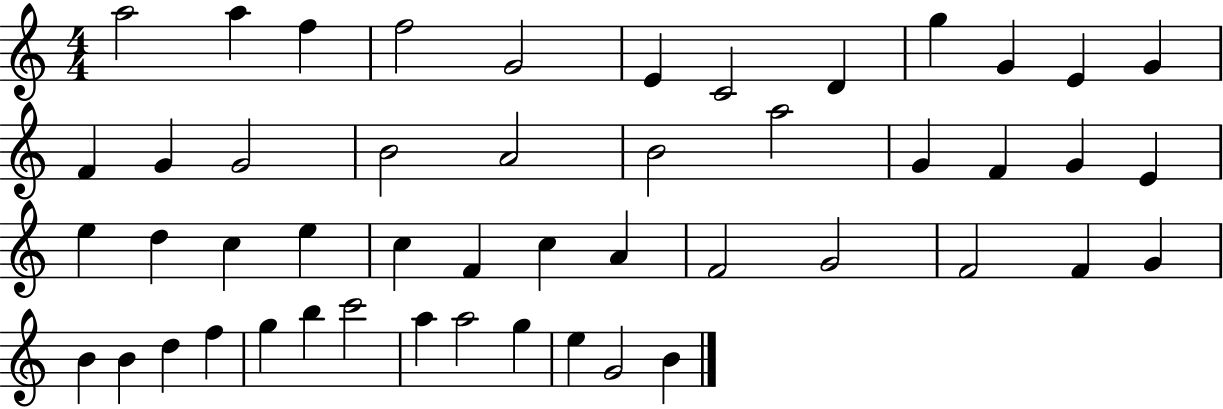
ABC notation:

X:1
T:
M:4/4
L:1/8
K:C
a4 a2 f2 | f4 G4 | E2 C4 D2 | g2 G2 E2 G2 |
F2 G2 G4 | B4 A4 | B4 a4 | G2 F2 G2 E2 |
e2 d2 c2 e2 | c2 F2 c2 A2 | F4 G4 | F4 F2 G2 |
B2 B2 d2 f2 | g2 b2 c'4 | a2 a4 g2 | e2 G4 B2 |]